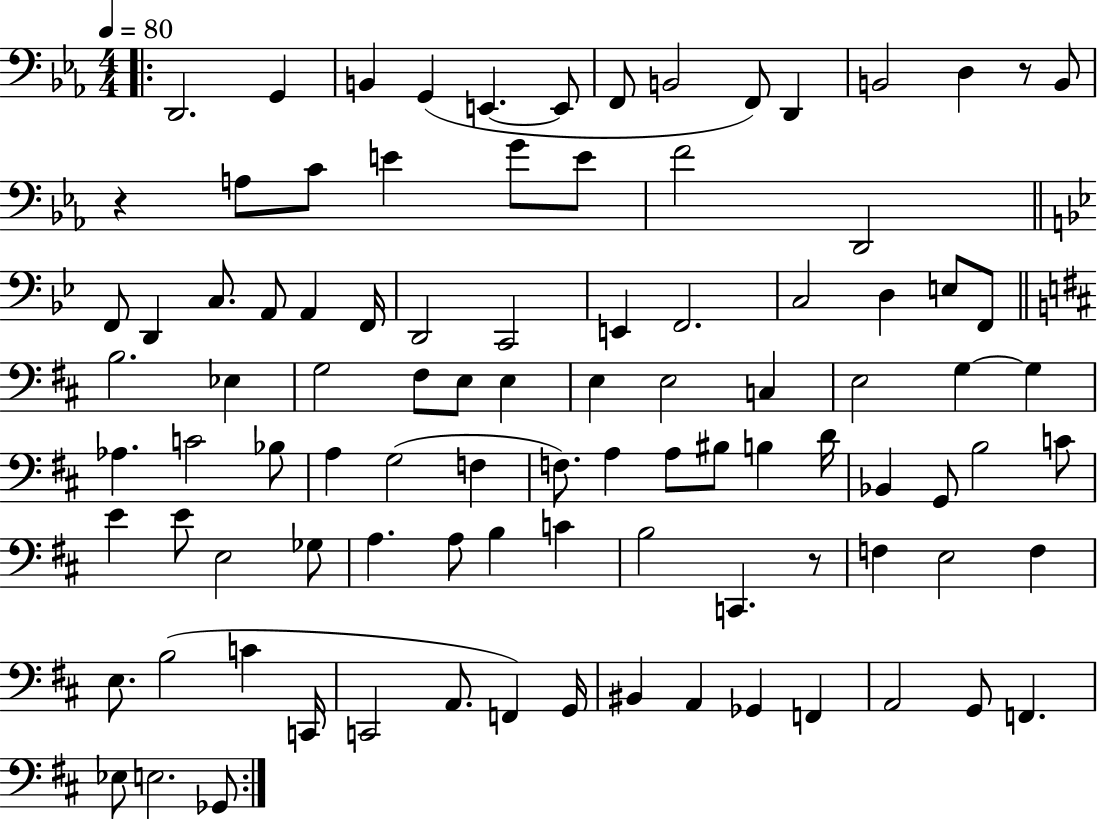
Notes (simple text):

D2/h. G2/q B2/q G2/q E2/q. E2/e F2/e B2/h F2/e D2/q B2/h D3/q R/e B2/e R/q A3/e C4/e E4/q G4/e E4/e F4/h D2/h F2/e D2/q C3/e. A2/e A2/q F2/s D2/h C2/h E2/q F2/h. C3/h D3/q E3/e F2/e B3/h. Eb3/q G3/h F#3/e E3/e E3/q E3/q E3/h C3/q E3/h G3/q G3/q Ab3/q. C4/h Bb3/e A3/q G3/h F3/q F3/e. A3/q A3/e B#3/e B3/q D4/s Bb2/q G2/e B3/h C4/e E4/q E4/e E3/h Gb3/e A3/q. A3/e B3/q C4/q B3/h C2/q. R/e F3/q E3/h F3/q E3/e. B3/h C4/q C2/s C2/h A2/e. F2/q G2/s B#2/q A2/q Gb2/q F2/q A2/h G2/e F2/q. Eb3/e E3/h. Gb2/e